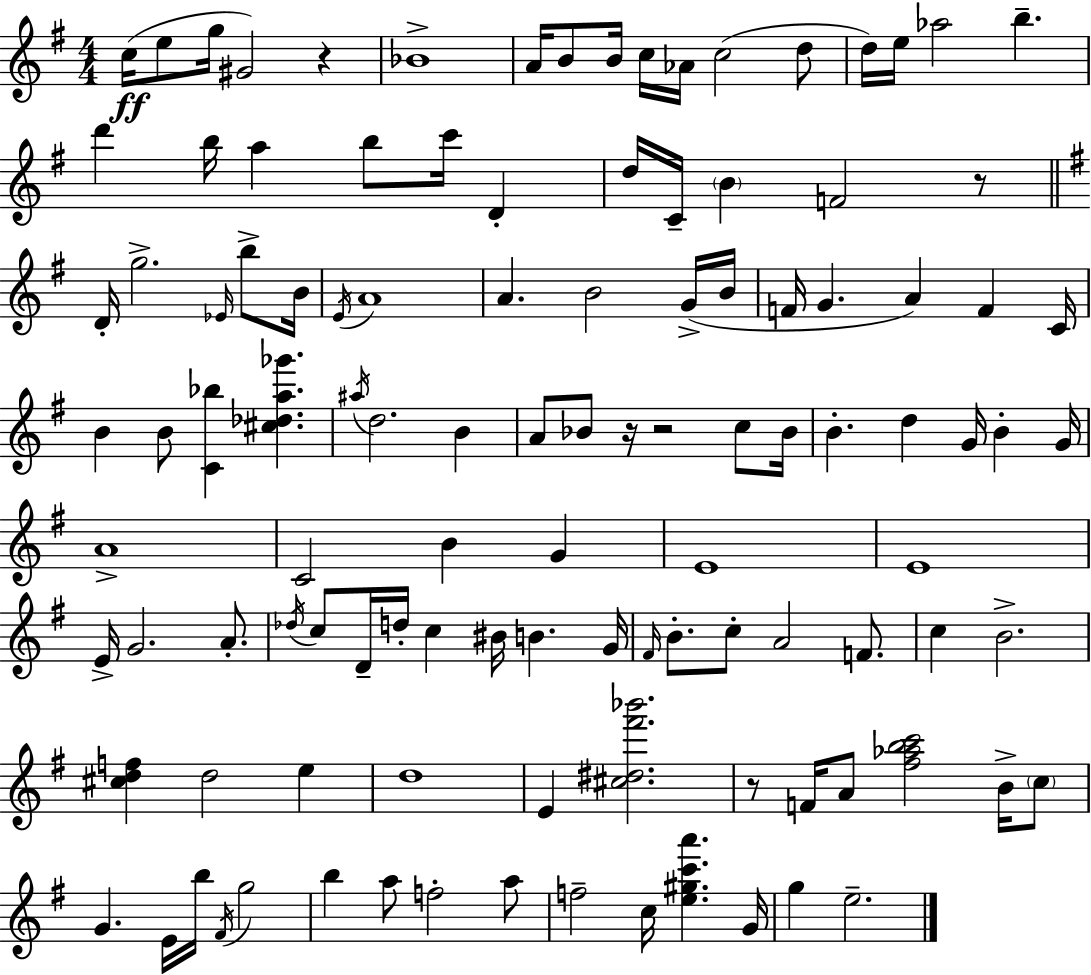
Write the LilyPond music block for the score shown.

{
  \clef treble
  \numericTimeSignature
  \time 4/4
  \key g \major
  c''16(\ff e''8 g''16 gis'2) r4 | bes'1-> | a'16 b'8 b'16 c''16 aes'16 c''2( d''8 | d''16) e''16 aes''2 b''4.-- | \break d'''4 b''16 a''4 b''8 c'''16 d'4-. | d''16 c'16-- \parenthesize b'4 f'2 r8 | \bar "||" \break \key g \major d'16-. g''2.-> \grace { ees'16 } b''8-> b'16 | \acciaccatura { e'16 } a'1 | a'4. b'2 g'16->( b'16 | f'16 g'4. a'4) f'4 c'16 | \break b'4 b'8 <c' bes''>4 <cis'' des'' a'' ges'''>4. | \acciaccatura { ais''16 } d''2. b'4 | a'8 bes'8 r16 r2 c''8 bes'16 | b'4.-. d''4 g'16 b'4-. g'16 | \break a'1-> | c'2 b'4 g'4 | e'1 | e'1 | \break e'16-> g'2. a'8.-. | \acciaccatura { des''16 } c''8 d'16-- d''16-. c''4 bis'16 b'4. g'16 | \grace { fis'16 } b'8.-. c''8-. a'2 f'8. | c''4 b'2.-> | \break <cis'' d'' f''>4 d''2 e''4 | d''1 | e'4 <cis'' dis'' fis''' bes'''>2. | r8 f'16 a'8 <fis'' aes'' b'' c'''>2 b'16-> \parenthesize c''8 | \break g'4. e'16 b''16 \acciaccatura { fis'16 } g''2 | b''4 a''8 f''2-. a''8 | f''2-- c''16 <e'' gis'' c''' a'''>4. g'16 | g''4 e''2.-- | \break \bar "|."
}